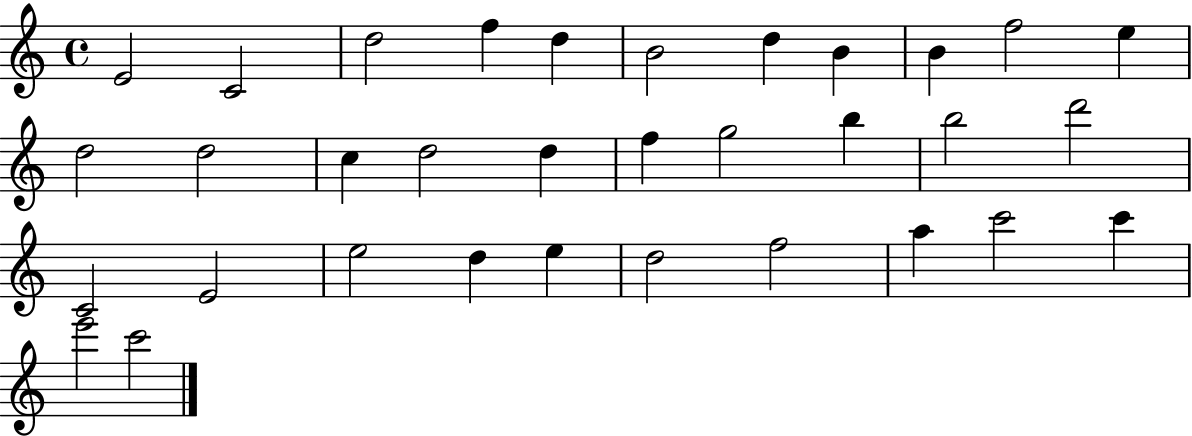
E4/h C4/h D5/h F5/q D5/q B4/h D5/q B4/q B4/q F5/h E5/q D5/h D5/h C5/q D5/h D5/q F5/q G5/h B5/q B5/h D6/h C4/h E4/h E5/h D5/q E5/q D5/h F5/h A5/q C6/h C6/q E6/h C6/h